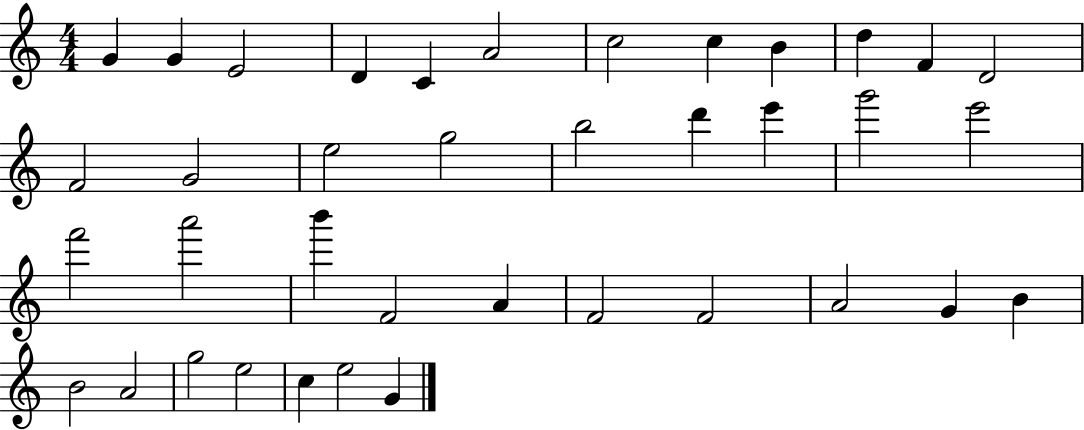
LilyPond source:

{
  \clef treble
  \numericTimeSignature
  \time 4/4
  \key c \major
  g'4 g'4 e'2 | d'4 c'4 a'2 | c''2 c''4 b'4 | d''4 f'4 d'2 | \break f'2 g'2 | e''2 g''2 | b''2 d'''4 e'''4 | g'''2 e'''2 | \break f'''2 a'''2 | b'''4 f'2 a'4 | f'2 f'2 | a'2 g'4 b'4 | \break b'2 a'2 | g''2 e''2 | c''4 e''2 g'4 | \bar "|."
}